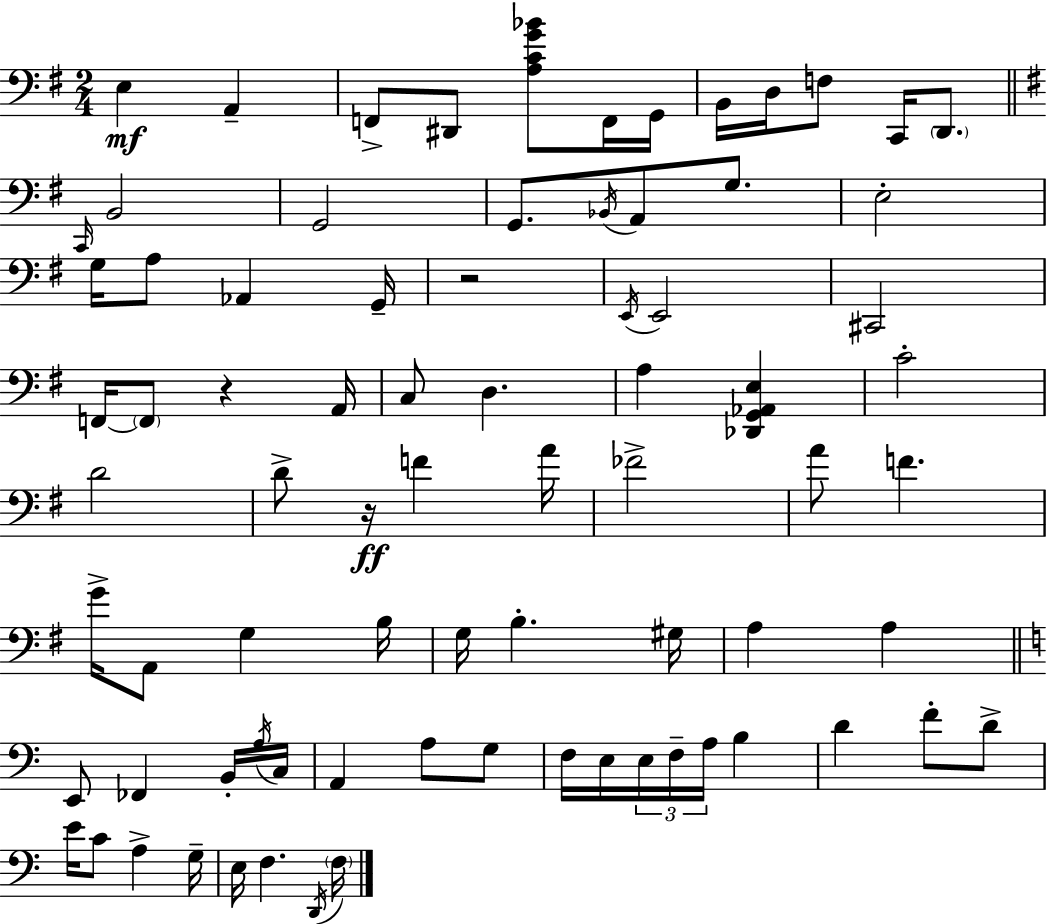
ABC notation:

X:1
T:
M:2/4
L:1/8
K:Em clef=bass
!mf!E,2 !tenuto!A,,2 | !accent!=F,, ^D,, [A,CG_B] =F,,/2 G,,/2 | B,,/2 D,/2 =F, C,,/2 D,,3/2 ||
K:Em clef=bass
{C,,/2} B,,4 | G,,4 | G,,3/2 {/_B,,/2} A,, G,3/2 | .E,4 |
G,/2 A, _A,,2 !tenuto!G,,/2 | z4 | {/E,,/2} E,,4 | ^C,,4 |
=F,,/2- =F,, z2 A,,/2 | C, D,3 | A,2 [_D,,G,,_A,,E,]2 | .C4 |
D4 | !accent!D !ff!z/2 =F2 A/2 | !accent!_F4 | A =F3 |
!accent!G/2 A,, G,2 B,/2 | G,/2 .B,3 ^G,/2 | A,2 A,2 ||
K:Am clef=bass
E,, _F,,2 .B,,/2 {/A,/2} C,/2 | A,,2 A, G, | F,/2 E,/2 (3E,/2 !tenuto!F,/2 A,/2 B,2 | D2 .F !accent!D |
E/2 C !accent!A,2 !tenuto!G,/2 | E,/2 F,3 {/D,,/2} F,/2 |]